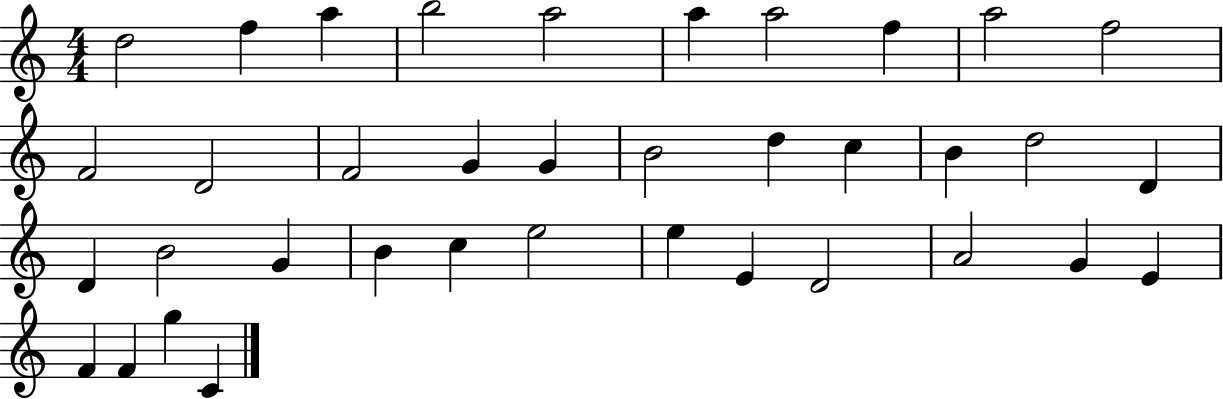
D5/h F5/q A5/q B5/h A5/h A5/q A5/h F5/q A5/h F5/h F4/h D4/h F4/h G4/q G4/q B4/h D5/q C5/q B4/q D5/h D4/q D4/q B4/h G4/q B4/q C5/q E5/h E5/q E4/q D4/h A4/h G4/q E4/q F4/q F4/q G5/q C4/q